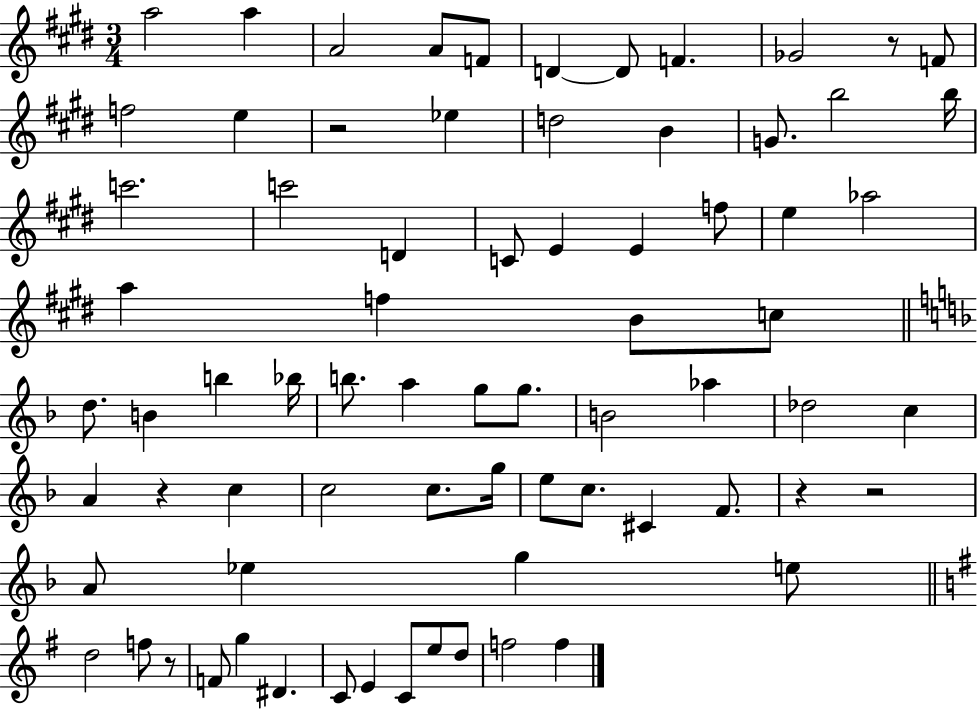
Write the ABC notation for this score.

X:1
T:
M:3/4
L:1/8
K:E
a4 a2 | A4 A =F | =D2- =D =F3 | _G4 z =F |
=f4 e2 | z4 _e2 | =d4 B2 | =G3/2 b4 b/2 |
=c'6 | =c'4 =D2 | =C E2 E2 =f | e2 _a4 |
a2 =f2 B =c ||
K:Dm
d3/2 =B2 =b2 _b/2 | =b3/2 a2 g g3/2 | =B4 _a2 | _d4 c2 |
A2 z2 c2 | c4 c3/2 g/2 | e c3/2 ^C2 F3/2 | z2 z4 |
A _e2 g2 =e ||
K:Em
d4 =f z | =F g2 ^D3 | C E2 C e d | =f4 =f2 |]